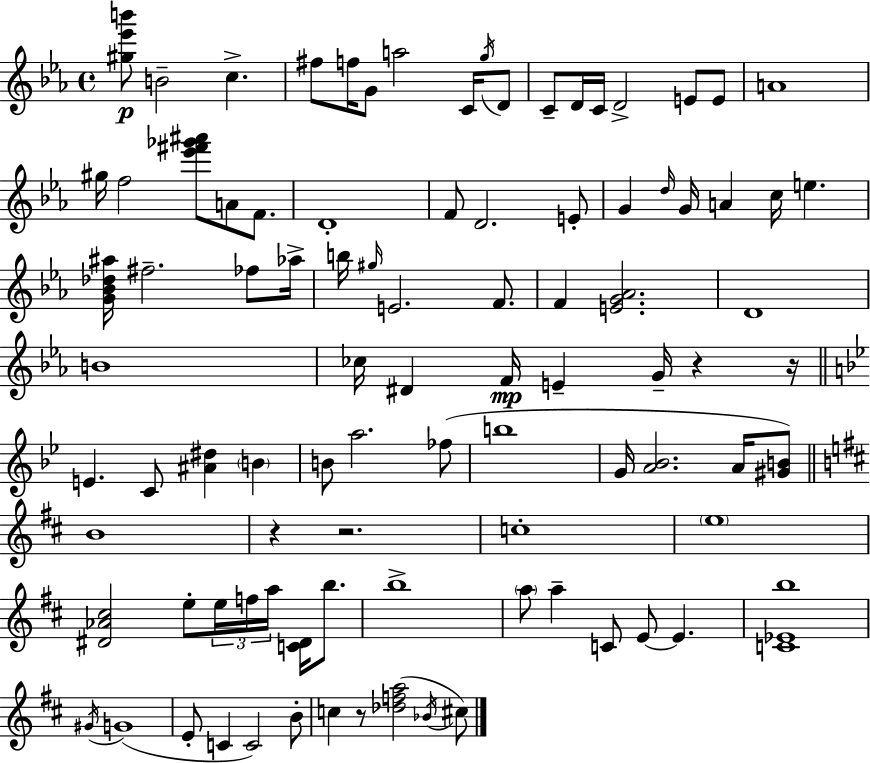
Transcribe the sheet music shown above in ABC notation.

X:1
T:
M:C
L:1/8
K:Cm
!p![^ge'=b'] !tenuto!=B4 !accent!c3 | ^f =f/2 G =a4 C/2 {/g/2} D | !tenuto!C D/2 C/2 !accent!D4 =E =E | =A8 |
^g/2 f4 [e'^f'_g'^a'] =A =F3/2 | .D8 | F D6 .=E | G2 {d/2} G/2 =A2 c/2 =e3 |
[GB_d^a]/2 !tenuto!^f6 _f !accent!_a/2 | =b/2 {^g/2} =E6 F3/2 | F2 [=EGA]6 | D8 |
=B8 | _c/2 ^D2 !mp!F/2 !tenuto!=E2 !tenuto!G/2 z2 z/2 ||
K:Bb
=E3 C [^A^d]2 =B2 | =B a6 (_f | =b8 | G/2 [AB]6 A/2 [^G=B]) ||
K:D
B8 | z2 z6 | .=c8 | e8 |
[^D_Ac]4 .e (3e/2 =f/2 =a/2 [=C^D]/2 b3/2 | !accent!b8 | a !tenuto!a2 =C E- E3 | [=C_Eb]8 |
{/^G/2} (=G8 | .E =C2 =C4) .B | =c2 z ([_d=fa]4 {/_B/2} ^c) |]